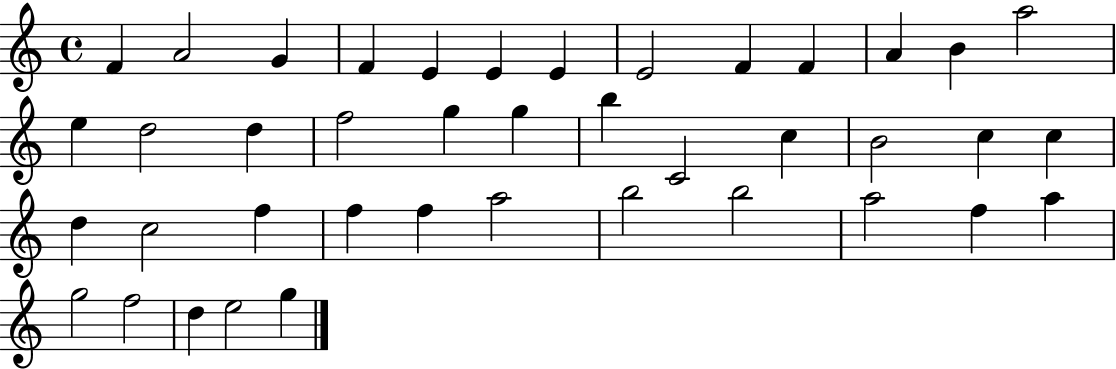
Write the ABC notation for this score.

X:1
T:
M:C
L:1/8
K:C
F2 A4 G2 | F2 E2 E2 E2 | E4 F2 F2 | A2 B2 a4 |
e2 d4 d2 | f4 g2 g2 | b2 C4 c2 | B4 c2 c2 |
d2 c4 f2 | f2 f2 a4 | b4 b4 | a4 f2 a2 |
g4 f4 | d2 e4 g2 |]